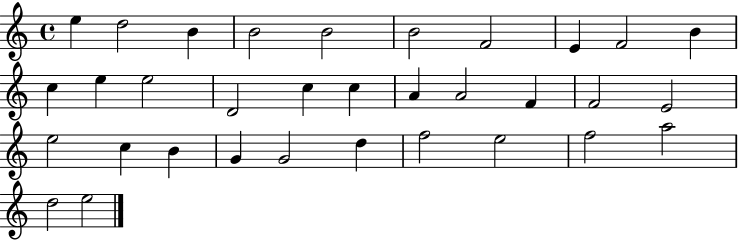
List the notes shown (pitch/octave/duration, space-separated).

E5/q D5/h B4/q B4/h B4/h B4/h F4/h E4/q F4/h B4/q C5/q E5/q E5/h D4/h C5/q C5/q A4/q A4/h F4/q F4/h E4/h E5/h C5/q B4/q G4/q G4/h D5/q F5/h E5/h F5/h A5/h D5/h E5/h